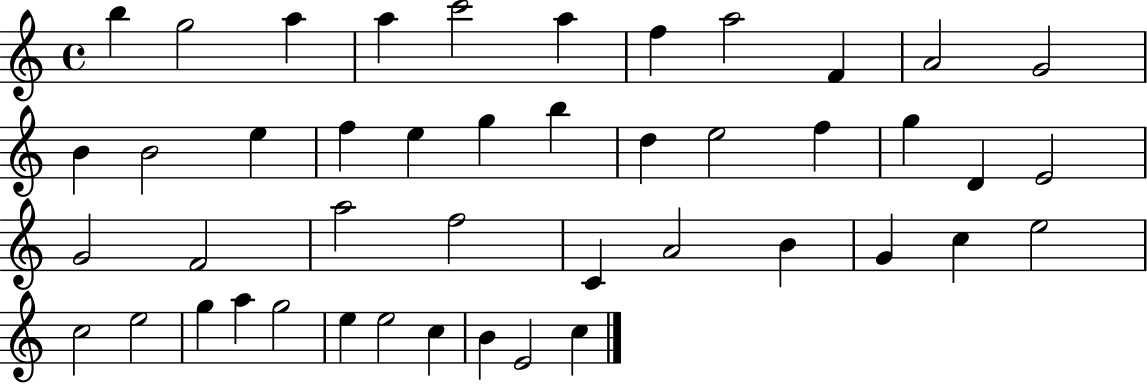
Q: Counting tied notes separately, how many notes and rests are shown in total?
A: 45